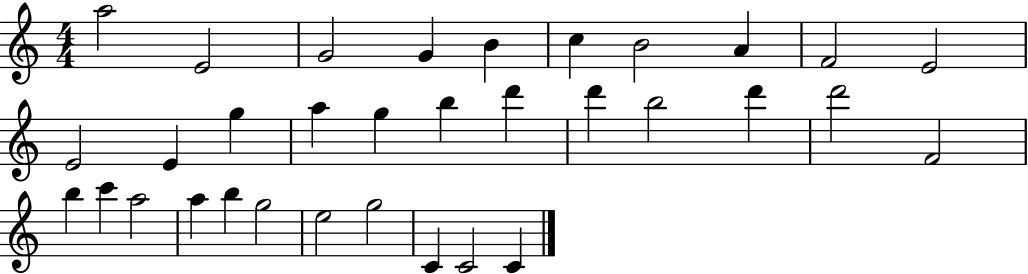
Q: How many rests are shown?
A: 0